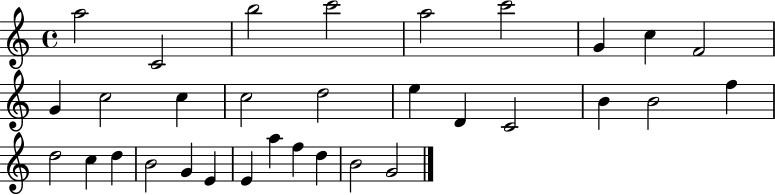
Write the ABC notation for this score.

X:1
T:
M:C
L:1/8
K:C
a4 C4 | b4 c'4 | a4 c'4 | G2 c2 F4 |
G2 c4 c2 | c4 d4 | e2 D2 C4 | B2 B4 f2 |
d4 c2 d2 | B4 G2 E2 | E2 a2 f2 d2 | B4 G4 |]